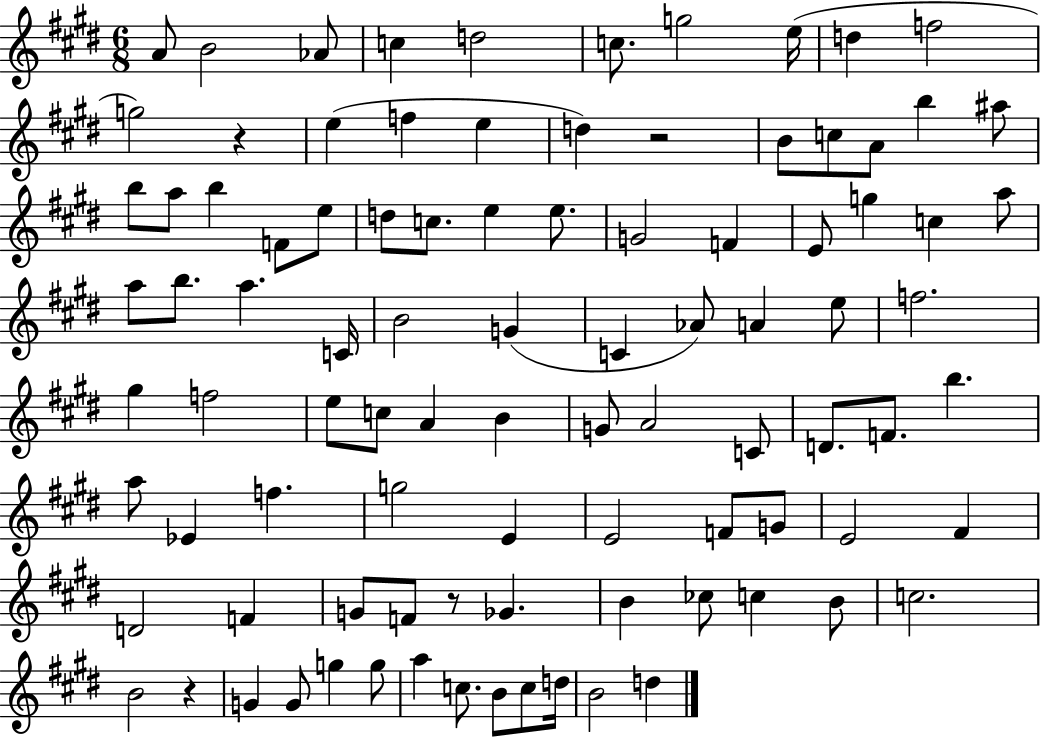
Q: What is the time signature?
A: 6/8